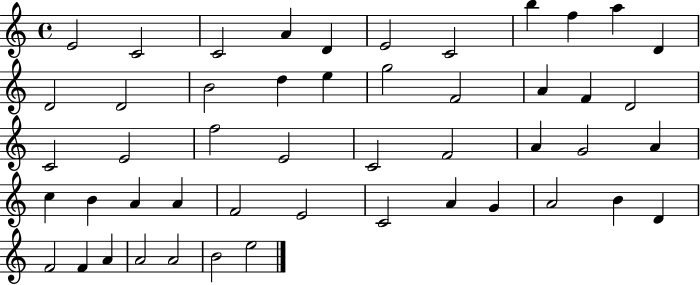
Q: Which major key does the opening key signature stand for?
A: C major